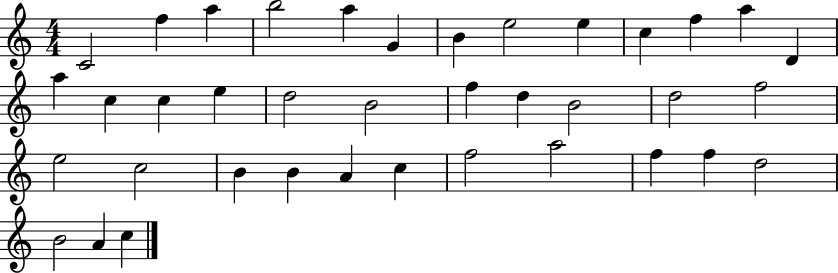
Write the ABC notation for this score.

X:1
T:
M:4/4
L:1/8
K:C
C4 f2 a2 | b4 a2 G2 | B2 e4 e2 | c2 f2 a2 D2 |
a2 c2 c2 e2 | d4 B4 | f2 d2 B4 | d4 f4 |
e4 c4 | B2 B2 A2 c2 | f4 a4 | f2 f2 d4 |
B4 A2 c2 |]